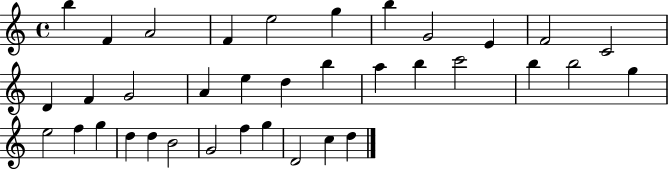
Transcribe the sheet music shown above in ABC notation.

X:1
T:
M:C
L:1/8
K:C
b2 F2 A4 | F2 e4 g2 | b2 G4 E2 | F4 C4 |
D2 F2 G4 | A2 e2 d2 b2 | a2 b2 c'4 | b2 b4 g2 |
e4 f2 g2 | d2 d2 B4 | G4 f2 g2 | D4 c2 d2 |]